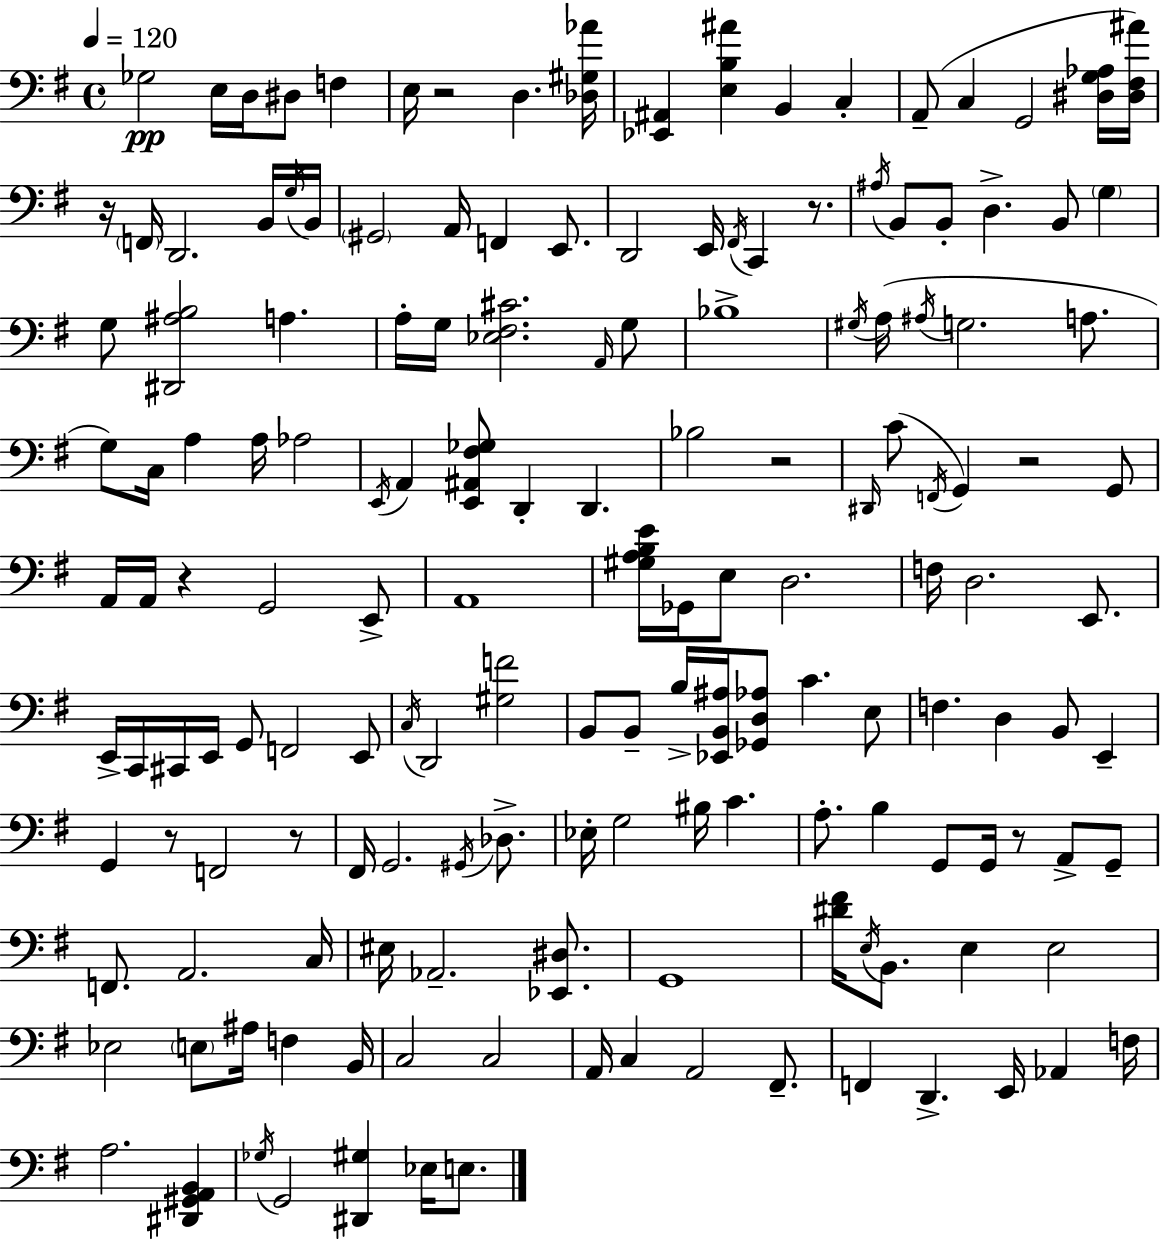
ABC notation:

X:1
T:
M:C
L:1/8
Q:1/4=120
K:Em clef=bass
!pp!_G,4 E,/2 D,/2 ^D, =F,2 | E,/2 z4 D,3 [_D,^G,_A]/2 | [_E,,^A,,]2 [=E,B,^A]2 B,,2 .C,2 | (!tenuto!A,, C,2 G,,4 [^D,G,_A,]/2 [^D,F,^A]/2) |
z/2 =F,,/2 D,,6 B,,/2 {/G,/2} B,,/2 | ^G,,4 A,,/2 =F,,2 E,,3/2 | D,,4 E,,/2 {/F,,/2} C,,2 z3/2 | {/^A,/2} B,, .B,, !accent!D,3 B,, G,2 |
G, [^D,,^A,B,]4 =A,3 | .A,/2 G,/2 [_E,F,^C]6 {A,,/2} G, | !accent!_B,8 | {/^G,/2} (A,/2 {/^A,/2} =G,6 =A,3/2 |
G,) C,/2 A,2 A,/2 _A,4 | {/E,,/2} A,,2 [E,,^A,,F,_G,] .D,,2 D,,3 | _B,4 z4 | {^D,,/2} (C {/=F,,/2} G,,2) z4 G,, |
A,,/2 A,,/2 z2 G,,4 !accent!E,, | A,,8 | [^G,A,B,E]/2 _G,,/2 E, D,6 | =F,/2 D,6 E,,3/2 |
!accent!E,,/2 C,,/2 ^C,,/2 E,,/2 G,, =F,,4 E,, | {/C,/2} D,,4 [^G,=F]4 | B,, !tenuto!B,, !accent!B,/2 [_E,,B,,^A,]/2 [_G,,D,_A,] C3 =E, | =F,3 D,2 B,, !tenuto!E,,2 |
G,,2 z =F,,4 z | F,,/2 G,,6 {/^G,,/2} !accent!_D,3/2 | ._E,/2 G,4 ^B,/2 C3 | .A,3/2 B,2 G,, G,,/2 z !accent!A,, !tenuto!G,, |
=F,,3/2 A,,6 C,/2 | ^E,/2 !tenuto!_A,,6 [_E,,^D,]3/2 | G,,8 | [^DF]/2 {/E,/2} B,,3/2 E,2 E,4 |
_E,4 =E, ^A,/2 =F,2 B,,/2 | C,4 C,4 | A,,/2 C,2 A,,4 !tenuto!F,,3/2 | =F,,2 !accent!D,,3 E,,/2 _A,,2 =F,/2 |
A,6 [^D,,^G,,A,,B,,]2 | {/_G,/2} =G,,4 [^D,,^G,]2 _E,/2 =E,3/2 |]